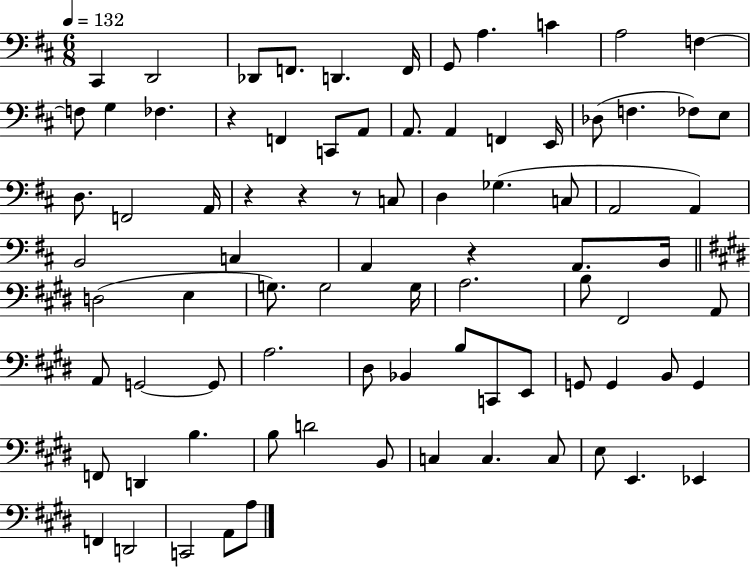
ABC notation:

X:1
T:
M:6/8
L:1/8
Q:1/4=132
K:D clef=bass
C,,2 D,,4 | _D,, =F,,3/2 =D,,3 =F,,/2 | G,, A,3 =C2 | A,4 =F,2- |
=F, G,2 _F,3 | z2 =F,,2 =C,, A,, | A,,3/2 A,,2 =F,,2 E,,/2 | (_D, =F,3 _F,) E, |
D,3/2 =F,,4 A,,/2 | z2 z2 z =C, | D,2 (_G,3 =C, | A,,4 A,,2) |
B,,4 =C,2 | A,,2 z2 A,,3/2 B,,/2 ||
K:E clef=bass
(=D,4 E,2 | =G,3/2) =G,4 =G,/2 | A,6 | B, F,,4 A,, |
A,, =G,,4- =G,, | A,6 | D, _B,,2 =B, =C,, E,, | =G,, =G,,2 B,, =G,,2 |
=F,, =D,,2 B,3 | B, =D4 B,, | =C,2 =C,3 =C, | E, E,,3 _E,,2 |
=F,,2 =D,,4 | =C,,4 A,, A, |]